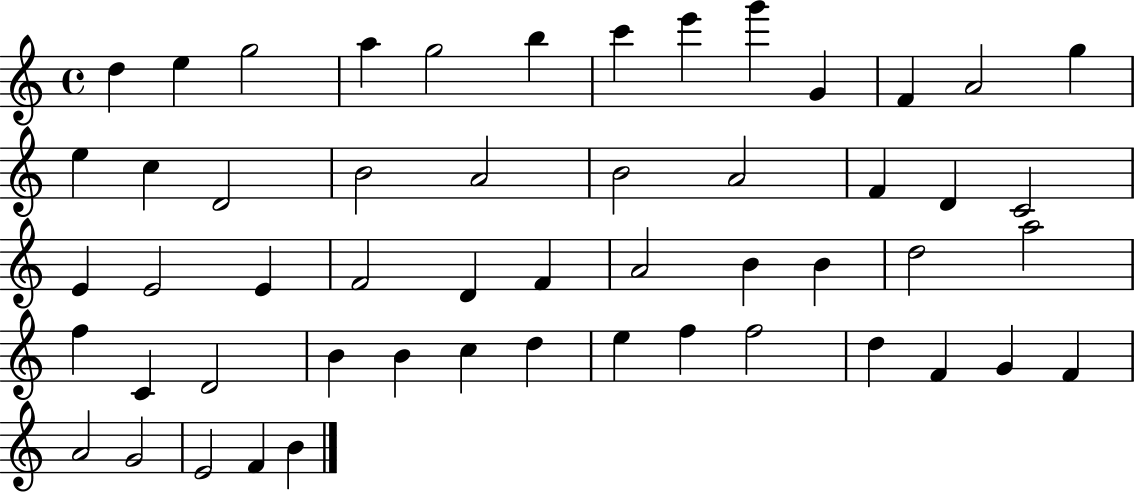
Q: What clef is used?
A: treble